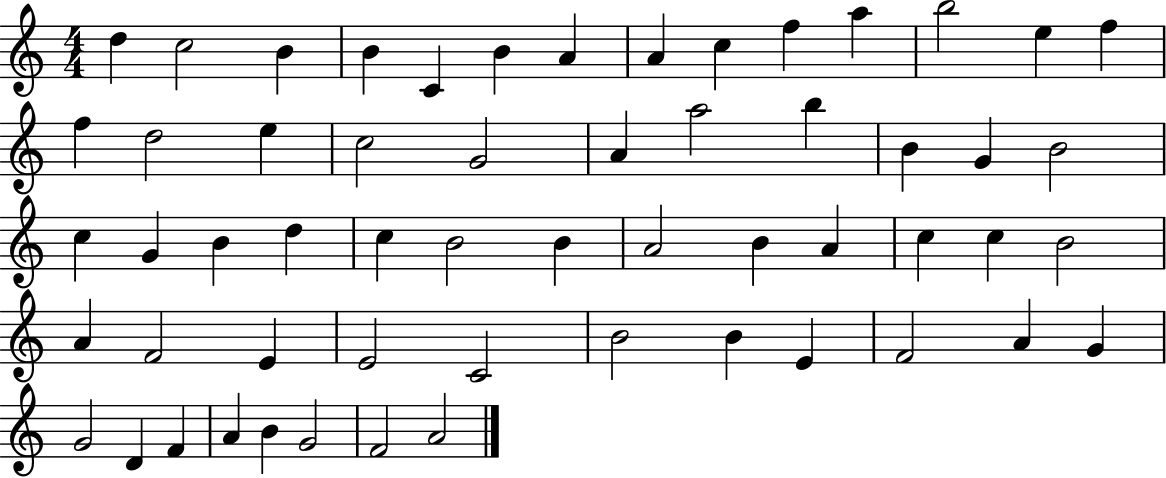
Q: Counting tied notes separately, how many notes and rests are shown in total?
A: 57